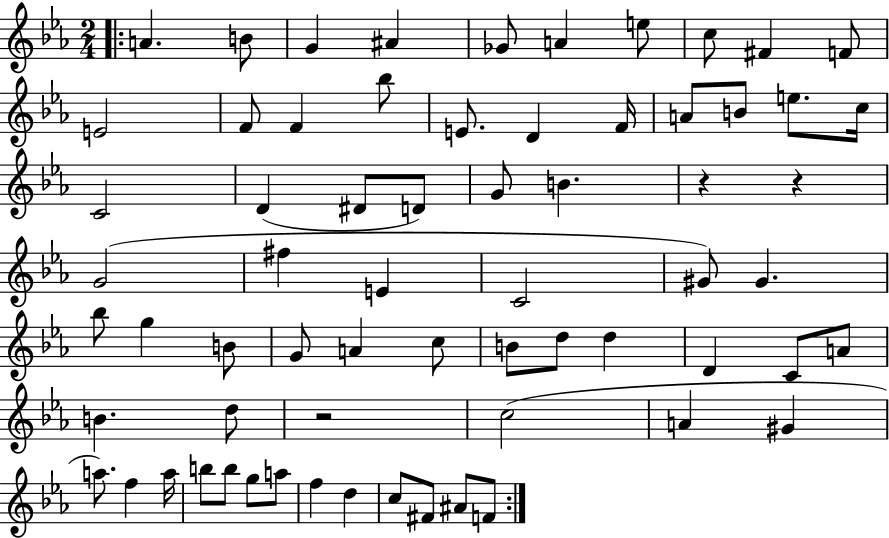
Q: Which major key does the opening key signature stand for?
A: Eb major